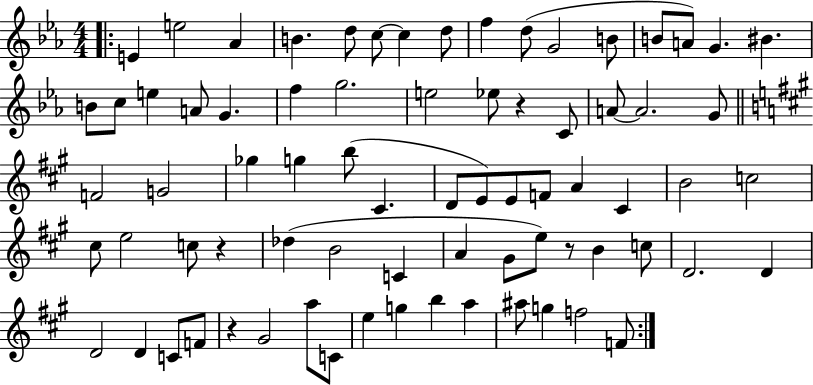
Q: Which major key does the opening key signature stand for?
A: Eb major